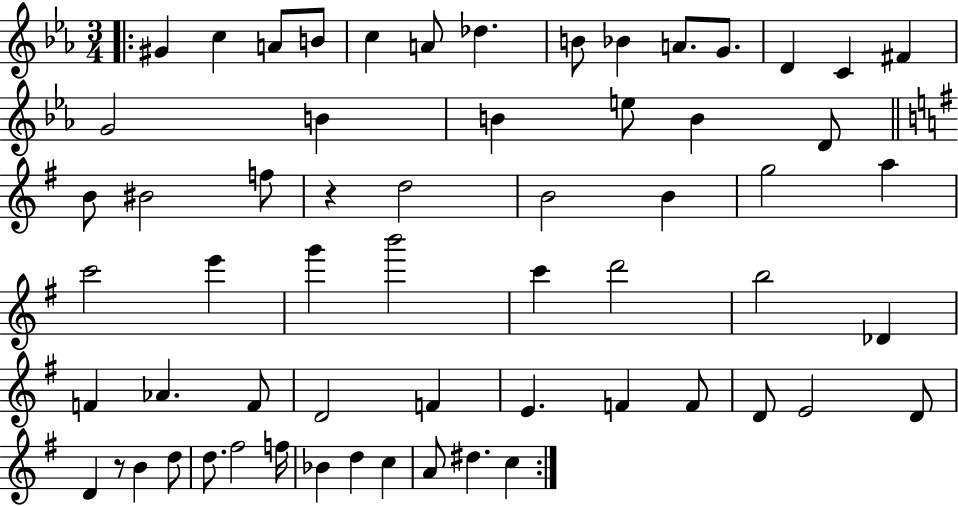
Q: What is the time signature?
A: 3/4